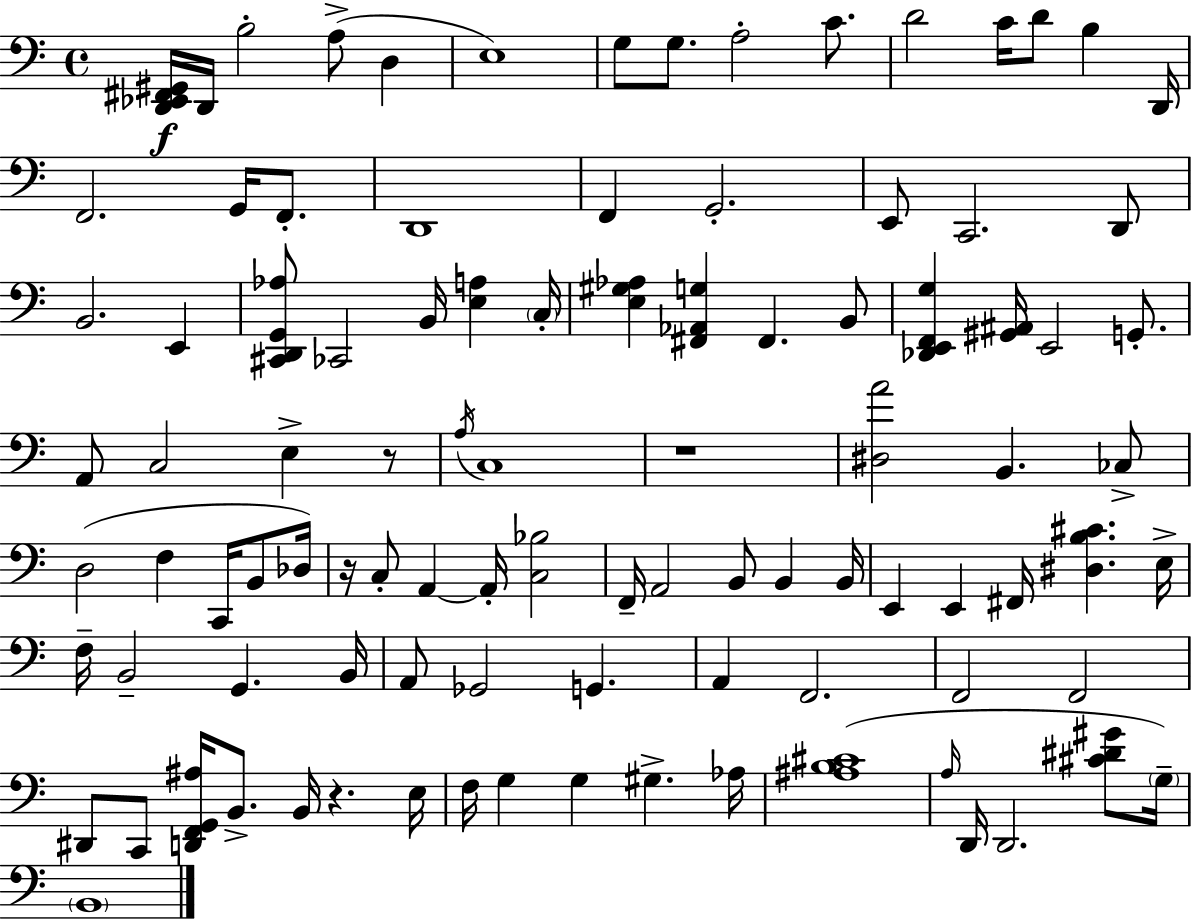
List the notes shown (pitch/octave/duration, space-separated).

[D2,Eb2,F#2,G#2]/s D2/s B3/h A3/e D3/q E3/w G3/e G3/e. A3/h C4/e. D4/h C4/s D4/e B3/q D2/s F2/h. G2/s F2/e. D2/w F2/q G2/h. E2/e C2/h. D2/e B2/h. E2/q [C#2,D2,G2,Ab3]/e Cb2/h B2/s [E3,A3]/q C3/s [E3,G#3,Ab3]/q [F#2,Ab2,G3]/q F#2/q. B2/e [Db2,E2,F2,G3]/q [G#2,A#2]/s E2/h G2/e. A2/e C3/h E3/q R/e {A3/s} C3/w R/w [D#3,A4]/h B2/q. Cb3/e D3/h F3/q C2/s B2/e Db3/s R/s C3/e A2/q A2/s [C3,Bb3]/h F2/s A2/h B2/e B2/q B2/s E2/q E2/q F#2/s [D#3,B3,C#4]/q. E3/s F3/s B2/h G2/q. B2/s A2/e Gb2/h G2/q. A2/q F2/h. F2/h F2/h D#2/e C2/e [D2,F2,G2,A#3]/s B2/e. B2/s R/q. E3/s F3/s G3/q G3/q G#3/q. Ab3/s [A#3,B3,C#4]/w {A3/s} D2/s D2/h. [C#4,D#4,G#4]/e G3/s B2/w